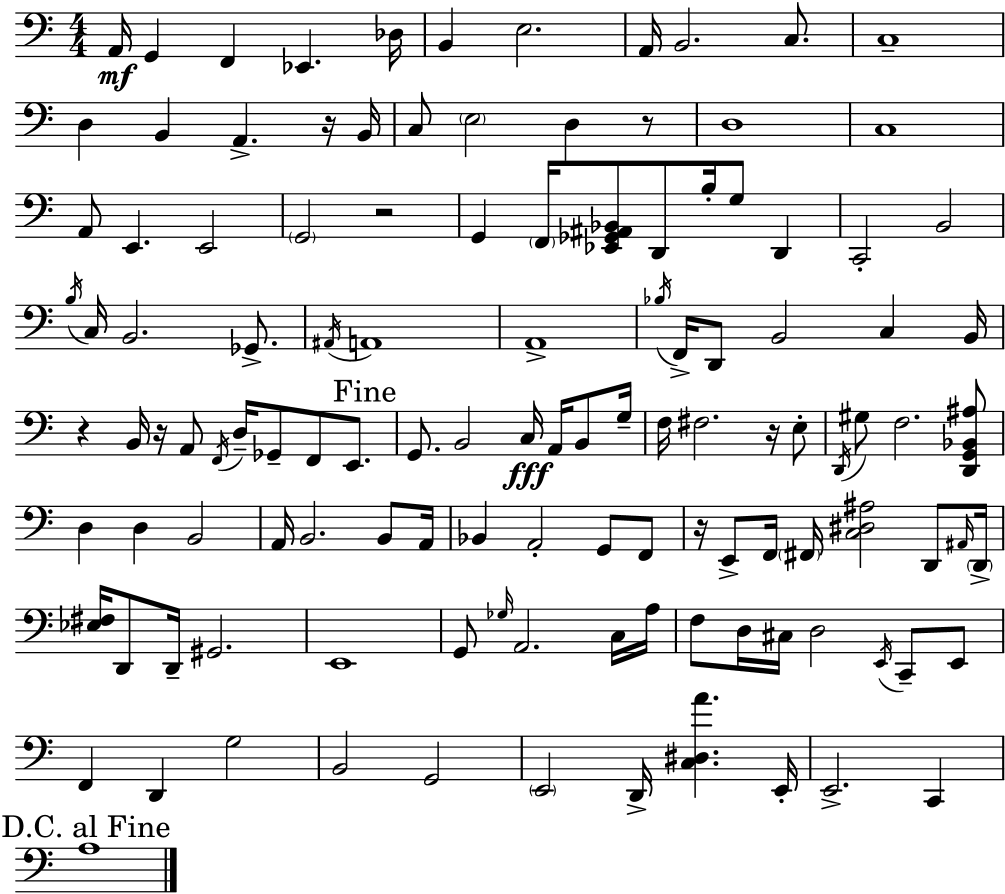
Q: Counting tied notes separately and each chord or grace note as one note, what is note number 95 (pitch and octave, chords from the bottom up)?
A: F3